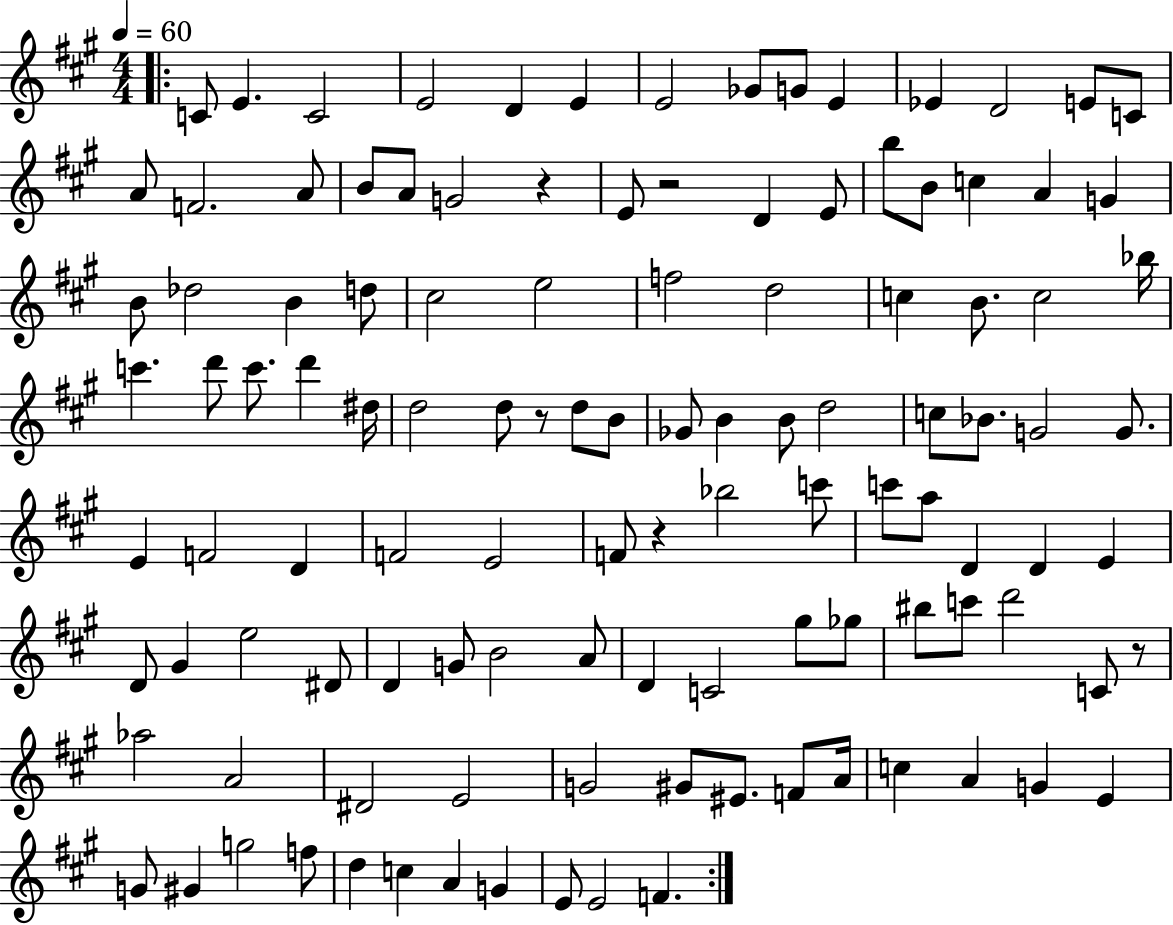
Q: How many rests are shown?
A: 5